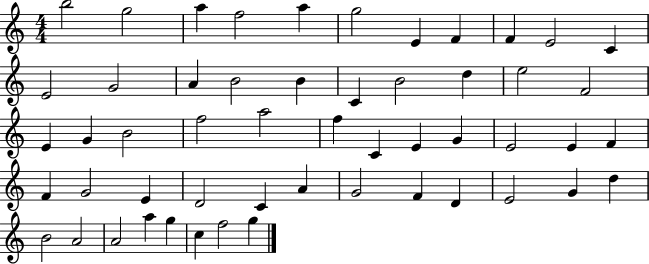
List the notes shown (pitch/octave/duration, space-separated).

B5/h G5/h A5/q F5/h A5/q G5/h E4/q F4/q F4/q E4/h C4/q E4/h G4/h A4/q B4/h B4/q C4/q B4/h D5/q E5/h F4/h E4/q G4/q B4/h F5/h A5/h F5/q C4/q E4/q G4/q E4/h E4/q F4/q F4/q G4/h E4/q D4/h C4/q A4/q G4/h F4/q D4/q E4/h G4/q D5/q B4/h A4/h A4/h A5/q G5/q C5/q F5/h G5/q